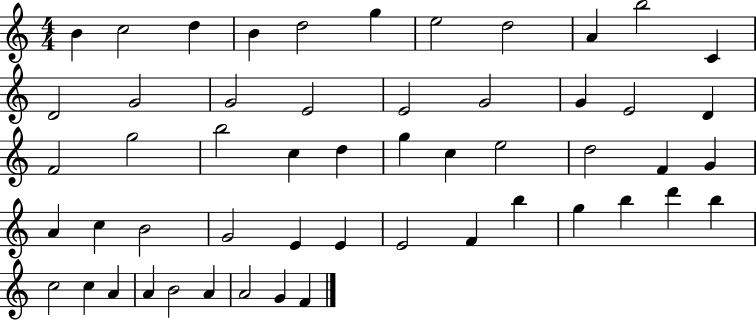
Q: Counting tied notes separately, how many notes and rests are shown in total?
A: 53